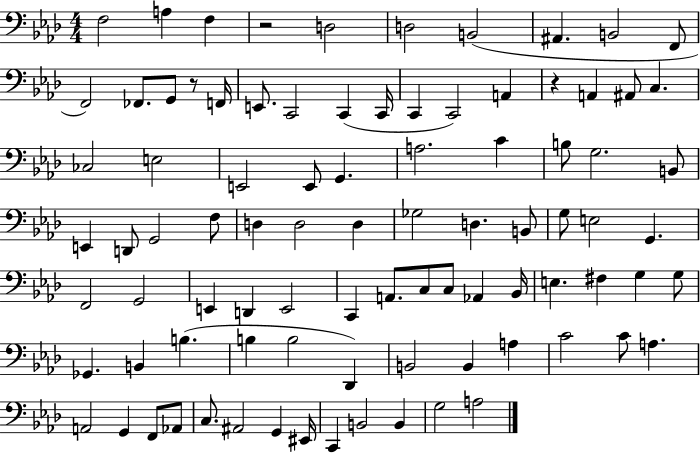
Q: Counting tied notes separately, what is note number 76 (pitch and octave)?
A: F2